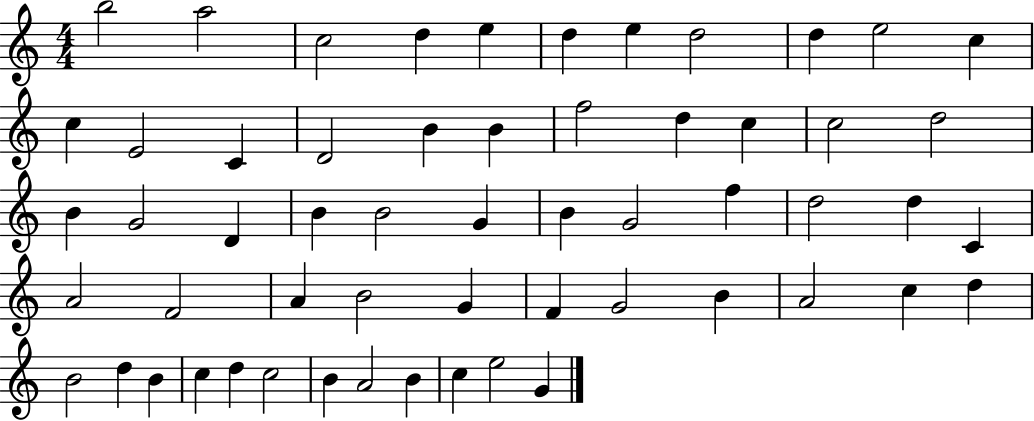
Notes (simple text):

B5/h A5/h C5/h D5/q E5/q D5/q E5/q D5/h D5/q E5/h C5/q C5/q E4/h C4/q D4/h B4/q B4/q F5/h D5/q C5/q C5/h D5/h B4/q G4/h D4/q B4/q B4/h G4/q B4/q G4/h F5/q D5/h D5/q C4/q A4/h F4/h A4/q B4/h G4/q F4/q G4/h B4/q A4/h C5/q D5/q B4/h D5/q B4/q C5/q D5/q C5/h B4/q A4/h B4/q C5/q E5/h G4/q